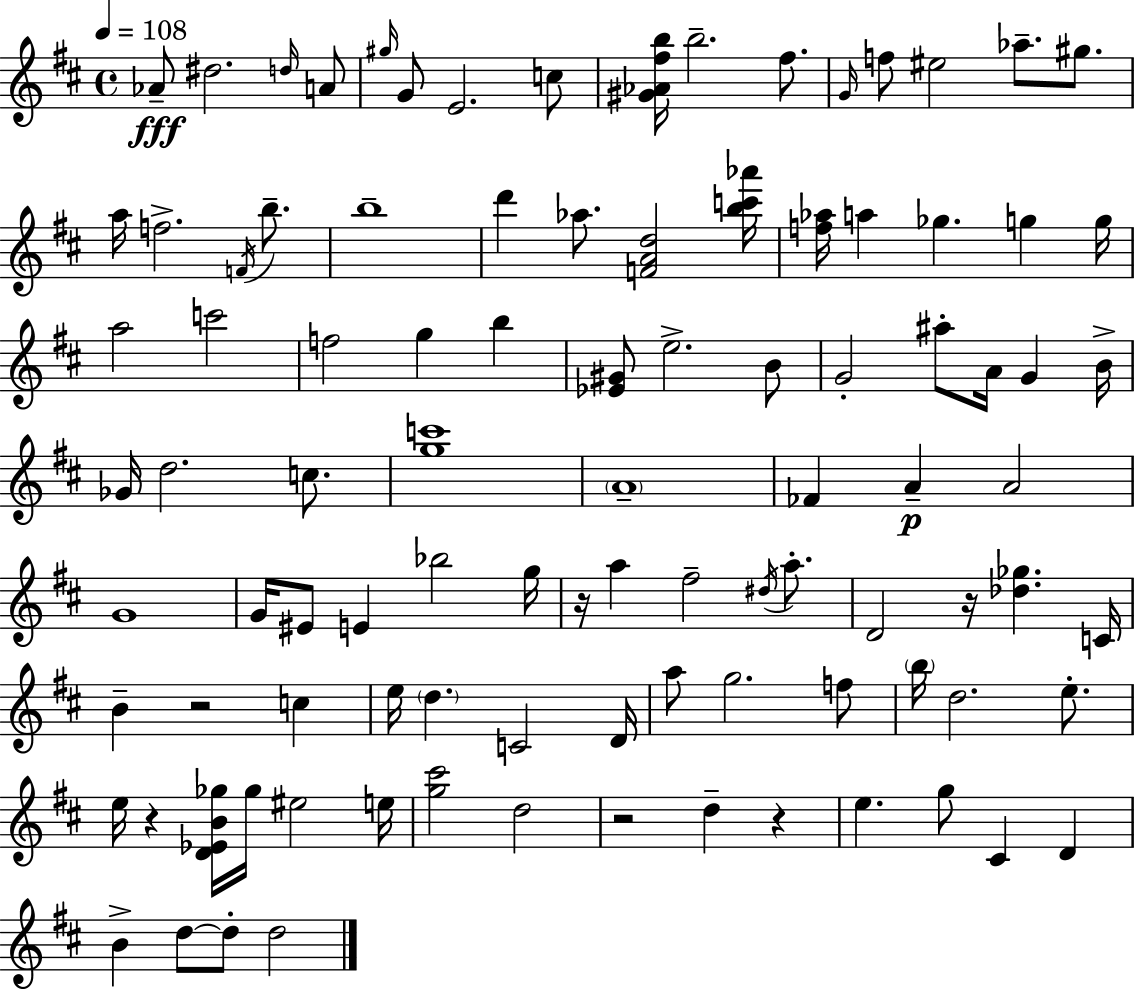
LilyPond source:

{
  \clef treble
  \time 4/4
  \defaultTimeSignature
  \key d \major
  \tempo 4 = 108
  aes'8--\fff dis''2. \grace { d''16 } a'8 | \grace { gis''16 } g'8 e'2. c''8 | <gis' aes' fis'' b''>16 b''2.-- fis''8. | \grace { g'16 } f''8 eis''2 aes''8.-- gis''8. | \break a''16 f''2.-> \acciaccatura { f'16 } b''8.-- | b''1-- | d'''4 aes''8. <f' a' d''>2 <b'' c''' aes'''>16 | <f'' aes''>16 a''4 ges''4. g''4 g''16 | \break a''2 c'''2 | f''2 g''4 b''4 | <ees' gis'>8 e''2.-> b'8 | g'2-. ais''8-. a'16 g'4 b'16-> | \break ges'16 d''2. c''8. | <g'' c'''>1 | \parenthesize a'1-- | fes'4 a'4--\p a'2 | \break g'1 | g'16 eis'8 e'4 bes''2 g''16 | r16 a''4 fis''2-- \acciaccatura { dis''16 } a''8.-. | d'2 r16 <des'' ges''>4. c'16 | \break b'4-- r2 c''4 | e''16 \parenthesize d''4. c'2 d'16 | a''8 g''2. f''8 | \parenthesize b''16 d''2. e''8.-. | \break e''16 r4 <d' ees' b' ges''>16 ges''16 eis''2 e''16 | <g'' cis'''>2 d''2 | r2 d''4-- r4 | e''4. g''8 cis'4 d'4 | \break b'4-> d''8~ d''8-. d''2 | \bar "|."
}